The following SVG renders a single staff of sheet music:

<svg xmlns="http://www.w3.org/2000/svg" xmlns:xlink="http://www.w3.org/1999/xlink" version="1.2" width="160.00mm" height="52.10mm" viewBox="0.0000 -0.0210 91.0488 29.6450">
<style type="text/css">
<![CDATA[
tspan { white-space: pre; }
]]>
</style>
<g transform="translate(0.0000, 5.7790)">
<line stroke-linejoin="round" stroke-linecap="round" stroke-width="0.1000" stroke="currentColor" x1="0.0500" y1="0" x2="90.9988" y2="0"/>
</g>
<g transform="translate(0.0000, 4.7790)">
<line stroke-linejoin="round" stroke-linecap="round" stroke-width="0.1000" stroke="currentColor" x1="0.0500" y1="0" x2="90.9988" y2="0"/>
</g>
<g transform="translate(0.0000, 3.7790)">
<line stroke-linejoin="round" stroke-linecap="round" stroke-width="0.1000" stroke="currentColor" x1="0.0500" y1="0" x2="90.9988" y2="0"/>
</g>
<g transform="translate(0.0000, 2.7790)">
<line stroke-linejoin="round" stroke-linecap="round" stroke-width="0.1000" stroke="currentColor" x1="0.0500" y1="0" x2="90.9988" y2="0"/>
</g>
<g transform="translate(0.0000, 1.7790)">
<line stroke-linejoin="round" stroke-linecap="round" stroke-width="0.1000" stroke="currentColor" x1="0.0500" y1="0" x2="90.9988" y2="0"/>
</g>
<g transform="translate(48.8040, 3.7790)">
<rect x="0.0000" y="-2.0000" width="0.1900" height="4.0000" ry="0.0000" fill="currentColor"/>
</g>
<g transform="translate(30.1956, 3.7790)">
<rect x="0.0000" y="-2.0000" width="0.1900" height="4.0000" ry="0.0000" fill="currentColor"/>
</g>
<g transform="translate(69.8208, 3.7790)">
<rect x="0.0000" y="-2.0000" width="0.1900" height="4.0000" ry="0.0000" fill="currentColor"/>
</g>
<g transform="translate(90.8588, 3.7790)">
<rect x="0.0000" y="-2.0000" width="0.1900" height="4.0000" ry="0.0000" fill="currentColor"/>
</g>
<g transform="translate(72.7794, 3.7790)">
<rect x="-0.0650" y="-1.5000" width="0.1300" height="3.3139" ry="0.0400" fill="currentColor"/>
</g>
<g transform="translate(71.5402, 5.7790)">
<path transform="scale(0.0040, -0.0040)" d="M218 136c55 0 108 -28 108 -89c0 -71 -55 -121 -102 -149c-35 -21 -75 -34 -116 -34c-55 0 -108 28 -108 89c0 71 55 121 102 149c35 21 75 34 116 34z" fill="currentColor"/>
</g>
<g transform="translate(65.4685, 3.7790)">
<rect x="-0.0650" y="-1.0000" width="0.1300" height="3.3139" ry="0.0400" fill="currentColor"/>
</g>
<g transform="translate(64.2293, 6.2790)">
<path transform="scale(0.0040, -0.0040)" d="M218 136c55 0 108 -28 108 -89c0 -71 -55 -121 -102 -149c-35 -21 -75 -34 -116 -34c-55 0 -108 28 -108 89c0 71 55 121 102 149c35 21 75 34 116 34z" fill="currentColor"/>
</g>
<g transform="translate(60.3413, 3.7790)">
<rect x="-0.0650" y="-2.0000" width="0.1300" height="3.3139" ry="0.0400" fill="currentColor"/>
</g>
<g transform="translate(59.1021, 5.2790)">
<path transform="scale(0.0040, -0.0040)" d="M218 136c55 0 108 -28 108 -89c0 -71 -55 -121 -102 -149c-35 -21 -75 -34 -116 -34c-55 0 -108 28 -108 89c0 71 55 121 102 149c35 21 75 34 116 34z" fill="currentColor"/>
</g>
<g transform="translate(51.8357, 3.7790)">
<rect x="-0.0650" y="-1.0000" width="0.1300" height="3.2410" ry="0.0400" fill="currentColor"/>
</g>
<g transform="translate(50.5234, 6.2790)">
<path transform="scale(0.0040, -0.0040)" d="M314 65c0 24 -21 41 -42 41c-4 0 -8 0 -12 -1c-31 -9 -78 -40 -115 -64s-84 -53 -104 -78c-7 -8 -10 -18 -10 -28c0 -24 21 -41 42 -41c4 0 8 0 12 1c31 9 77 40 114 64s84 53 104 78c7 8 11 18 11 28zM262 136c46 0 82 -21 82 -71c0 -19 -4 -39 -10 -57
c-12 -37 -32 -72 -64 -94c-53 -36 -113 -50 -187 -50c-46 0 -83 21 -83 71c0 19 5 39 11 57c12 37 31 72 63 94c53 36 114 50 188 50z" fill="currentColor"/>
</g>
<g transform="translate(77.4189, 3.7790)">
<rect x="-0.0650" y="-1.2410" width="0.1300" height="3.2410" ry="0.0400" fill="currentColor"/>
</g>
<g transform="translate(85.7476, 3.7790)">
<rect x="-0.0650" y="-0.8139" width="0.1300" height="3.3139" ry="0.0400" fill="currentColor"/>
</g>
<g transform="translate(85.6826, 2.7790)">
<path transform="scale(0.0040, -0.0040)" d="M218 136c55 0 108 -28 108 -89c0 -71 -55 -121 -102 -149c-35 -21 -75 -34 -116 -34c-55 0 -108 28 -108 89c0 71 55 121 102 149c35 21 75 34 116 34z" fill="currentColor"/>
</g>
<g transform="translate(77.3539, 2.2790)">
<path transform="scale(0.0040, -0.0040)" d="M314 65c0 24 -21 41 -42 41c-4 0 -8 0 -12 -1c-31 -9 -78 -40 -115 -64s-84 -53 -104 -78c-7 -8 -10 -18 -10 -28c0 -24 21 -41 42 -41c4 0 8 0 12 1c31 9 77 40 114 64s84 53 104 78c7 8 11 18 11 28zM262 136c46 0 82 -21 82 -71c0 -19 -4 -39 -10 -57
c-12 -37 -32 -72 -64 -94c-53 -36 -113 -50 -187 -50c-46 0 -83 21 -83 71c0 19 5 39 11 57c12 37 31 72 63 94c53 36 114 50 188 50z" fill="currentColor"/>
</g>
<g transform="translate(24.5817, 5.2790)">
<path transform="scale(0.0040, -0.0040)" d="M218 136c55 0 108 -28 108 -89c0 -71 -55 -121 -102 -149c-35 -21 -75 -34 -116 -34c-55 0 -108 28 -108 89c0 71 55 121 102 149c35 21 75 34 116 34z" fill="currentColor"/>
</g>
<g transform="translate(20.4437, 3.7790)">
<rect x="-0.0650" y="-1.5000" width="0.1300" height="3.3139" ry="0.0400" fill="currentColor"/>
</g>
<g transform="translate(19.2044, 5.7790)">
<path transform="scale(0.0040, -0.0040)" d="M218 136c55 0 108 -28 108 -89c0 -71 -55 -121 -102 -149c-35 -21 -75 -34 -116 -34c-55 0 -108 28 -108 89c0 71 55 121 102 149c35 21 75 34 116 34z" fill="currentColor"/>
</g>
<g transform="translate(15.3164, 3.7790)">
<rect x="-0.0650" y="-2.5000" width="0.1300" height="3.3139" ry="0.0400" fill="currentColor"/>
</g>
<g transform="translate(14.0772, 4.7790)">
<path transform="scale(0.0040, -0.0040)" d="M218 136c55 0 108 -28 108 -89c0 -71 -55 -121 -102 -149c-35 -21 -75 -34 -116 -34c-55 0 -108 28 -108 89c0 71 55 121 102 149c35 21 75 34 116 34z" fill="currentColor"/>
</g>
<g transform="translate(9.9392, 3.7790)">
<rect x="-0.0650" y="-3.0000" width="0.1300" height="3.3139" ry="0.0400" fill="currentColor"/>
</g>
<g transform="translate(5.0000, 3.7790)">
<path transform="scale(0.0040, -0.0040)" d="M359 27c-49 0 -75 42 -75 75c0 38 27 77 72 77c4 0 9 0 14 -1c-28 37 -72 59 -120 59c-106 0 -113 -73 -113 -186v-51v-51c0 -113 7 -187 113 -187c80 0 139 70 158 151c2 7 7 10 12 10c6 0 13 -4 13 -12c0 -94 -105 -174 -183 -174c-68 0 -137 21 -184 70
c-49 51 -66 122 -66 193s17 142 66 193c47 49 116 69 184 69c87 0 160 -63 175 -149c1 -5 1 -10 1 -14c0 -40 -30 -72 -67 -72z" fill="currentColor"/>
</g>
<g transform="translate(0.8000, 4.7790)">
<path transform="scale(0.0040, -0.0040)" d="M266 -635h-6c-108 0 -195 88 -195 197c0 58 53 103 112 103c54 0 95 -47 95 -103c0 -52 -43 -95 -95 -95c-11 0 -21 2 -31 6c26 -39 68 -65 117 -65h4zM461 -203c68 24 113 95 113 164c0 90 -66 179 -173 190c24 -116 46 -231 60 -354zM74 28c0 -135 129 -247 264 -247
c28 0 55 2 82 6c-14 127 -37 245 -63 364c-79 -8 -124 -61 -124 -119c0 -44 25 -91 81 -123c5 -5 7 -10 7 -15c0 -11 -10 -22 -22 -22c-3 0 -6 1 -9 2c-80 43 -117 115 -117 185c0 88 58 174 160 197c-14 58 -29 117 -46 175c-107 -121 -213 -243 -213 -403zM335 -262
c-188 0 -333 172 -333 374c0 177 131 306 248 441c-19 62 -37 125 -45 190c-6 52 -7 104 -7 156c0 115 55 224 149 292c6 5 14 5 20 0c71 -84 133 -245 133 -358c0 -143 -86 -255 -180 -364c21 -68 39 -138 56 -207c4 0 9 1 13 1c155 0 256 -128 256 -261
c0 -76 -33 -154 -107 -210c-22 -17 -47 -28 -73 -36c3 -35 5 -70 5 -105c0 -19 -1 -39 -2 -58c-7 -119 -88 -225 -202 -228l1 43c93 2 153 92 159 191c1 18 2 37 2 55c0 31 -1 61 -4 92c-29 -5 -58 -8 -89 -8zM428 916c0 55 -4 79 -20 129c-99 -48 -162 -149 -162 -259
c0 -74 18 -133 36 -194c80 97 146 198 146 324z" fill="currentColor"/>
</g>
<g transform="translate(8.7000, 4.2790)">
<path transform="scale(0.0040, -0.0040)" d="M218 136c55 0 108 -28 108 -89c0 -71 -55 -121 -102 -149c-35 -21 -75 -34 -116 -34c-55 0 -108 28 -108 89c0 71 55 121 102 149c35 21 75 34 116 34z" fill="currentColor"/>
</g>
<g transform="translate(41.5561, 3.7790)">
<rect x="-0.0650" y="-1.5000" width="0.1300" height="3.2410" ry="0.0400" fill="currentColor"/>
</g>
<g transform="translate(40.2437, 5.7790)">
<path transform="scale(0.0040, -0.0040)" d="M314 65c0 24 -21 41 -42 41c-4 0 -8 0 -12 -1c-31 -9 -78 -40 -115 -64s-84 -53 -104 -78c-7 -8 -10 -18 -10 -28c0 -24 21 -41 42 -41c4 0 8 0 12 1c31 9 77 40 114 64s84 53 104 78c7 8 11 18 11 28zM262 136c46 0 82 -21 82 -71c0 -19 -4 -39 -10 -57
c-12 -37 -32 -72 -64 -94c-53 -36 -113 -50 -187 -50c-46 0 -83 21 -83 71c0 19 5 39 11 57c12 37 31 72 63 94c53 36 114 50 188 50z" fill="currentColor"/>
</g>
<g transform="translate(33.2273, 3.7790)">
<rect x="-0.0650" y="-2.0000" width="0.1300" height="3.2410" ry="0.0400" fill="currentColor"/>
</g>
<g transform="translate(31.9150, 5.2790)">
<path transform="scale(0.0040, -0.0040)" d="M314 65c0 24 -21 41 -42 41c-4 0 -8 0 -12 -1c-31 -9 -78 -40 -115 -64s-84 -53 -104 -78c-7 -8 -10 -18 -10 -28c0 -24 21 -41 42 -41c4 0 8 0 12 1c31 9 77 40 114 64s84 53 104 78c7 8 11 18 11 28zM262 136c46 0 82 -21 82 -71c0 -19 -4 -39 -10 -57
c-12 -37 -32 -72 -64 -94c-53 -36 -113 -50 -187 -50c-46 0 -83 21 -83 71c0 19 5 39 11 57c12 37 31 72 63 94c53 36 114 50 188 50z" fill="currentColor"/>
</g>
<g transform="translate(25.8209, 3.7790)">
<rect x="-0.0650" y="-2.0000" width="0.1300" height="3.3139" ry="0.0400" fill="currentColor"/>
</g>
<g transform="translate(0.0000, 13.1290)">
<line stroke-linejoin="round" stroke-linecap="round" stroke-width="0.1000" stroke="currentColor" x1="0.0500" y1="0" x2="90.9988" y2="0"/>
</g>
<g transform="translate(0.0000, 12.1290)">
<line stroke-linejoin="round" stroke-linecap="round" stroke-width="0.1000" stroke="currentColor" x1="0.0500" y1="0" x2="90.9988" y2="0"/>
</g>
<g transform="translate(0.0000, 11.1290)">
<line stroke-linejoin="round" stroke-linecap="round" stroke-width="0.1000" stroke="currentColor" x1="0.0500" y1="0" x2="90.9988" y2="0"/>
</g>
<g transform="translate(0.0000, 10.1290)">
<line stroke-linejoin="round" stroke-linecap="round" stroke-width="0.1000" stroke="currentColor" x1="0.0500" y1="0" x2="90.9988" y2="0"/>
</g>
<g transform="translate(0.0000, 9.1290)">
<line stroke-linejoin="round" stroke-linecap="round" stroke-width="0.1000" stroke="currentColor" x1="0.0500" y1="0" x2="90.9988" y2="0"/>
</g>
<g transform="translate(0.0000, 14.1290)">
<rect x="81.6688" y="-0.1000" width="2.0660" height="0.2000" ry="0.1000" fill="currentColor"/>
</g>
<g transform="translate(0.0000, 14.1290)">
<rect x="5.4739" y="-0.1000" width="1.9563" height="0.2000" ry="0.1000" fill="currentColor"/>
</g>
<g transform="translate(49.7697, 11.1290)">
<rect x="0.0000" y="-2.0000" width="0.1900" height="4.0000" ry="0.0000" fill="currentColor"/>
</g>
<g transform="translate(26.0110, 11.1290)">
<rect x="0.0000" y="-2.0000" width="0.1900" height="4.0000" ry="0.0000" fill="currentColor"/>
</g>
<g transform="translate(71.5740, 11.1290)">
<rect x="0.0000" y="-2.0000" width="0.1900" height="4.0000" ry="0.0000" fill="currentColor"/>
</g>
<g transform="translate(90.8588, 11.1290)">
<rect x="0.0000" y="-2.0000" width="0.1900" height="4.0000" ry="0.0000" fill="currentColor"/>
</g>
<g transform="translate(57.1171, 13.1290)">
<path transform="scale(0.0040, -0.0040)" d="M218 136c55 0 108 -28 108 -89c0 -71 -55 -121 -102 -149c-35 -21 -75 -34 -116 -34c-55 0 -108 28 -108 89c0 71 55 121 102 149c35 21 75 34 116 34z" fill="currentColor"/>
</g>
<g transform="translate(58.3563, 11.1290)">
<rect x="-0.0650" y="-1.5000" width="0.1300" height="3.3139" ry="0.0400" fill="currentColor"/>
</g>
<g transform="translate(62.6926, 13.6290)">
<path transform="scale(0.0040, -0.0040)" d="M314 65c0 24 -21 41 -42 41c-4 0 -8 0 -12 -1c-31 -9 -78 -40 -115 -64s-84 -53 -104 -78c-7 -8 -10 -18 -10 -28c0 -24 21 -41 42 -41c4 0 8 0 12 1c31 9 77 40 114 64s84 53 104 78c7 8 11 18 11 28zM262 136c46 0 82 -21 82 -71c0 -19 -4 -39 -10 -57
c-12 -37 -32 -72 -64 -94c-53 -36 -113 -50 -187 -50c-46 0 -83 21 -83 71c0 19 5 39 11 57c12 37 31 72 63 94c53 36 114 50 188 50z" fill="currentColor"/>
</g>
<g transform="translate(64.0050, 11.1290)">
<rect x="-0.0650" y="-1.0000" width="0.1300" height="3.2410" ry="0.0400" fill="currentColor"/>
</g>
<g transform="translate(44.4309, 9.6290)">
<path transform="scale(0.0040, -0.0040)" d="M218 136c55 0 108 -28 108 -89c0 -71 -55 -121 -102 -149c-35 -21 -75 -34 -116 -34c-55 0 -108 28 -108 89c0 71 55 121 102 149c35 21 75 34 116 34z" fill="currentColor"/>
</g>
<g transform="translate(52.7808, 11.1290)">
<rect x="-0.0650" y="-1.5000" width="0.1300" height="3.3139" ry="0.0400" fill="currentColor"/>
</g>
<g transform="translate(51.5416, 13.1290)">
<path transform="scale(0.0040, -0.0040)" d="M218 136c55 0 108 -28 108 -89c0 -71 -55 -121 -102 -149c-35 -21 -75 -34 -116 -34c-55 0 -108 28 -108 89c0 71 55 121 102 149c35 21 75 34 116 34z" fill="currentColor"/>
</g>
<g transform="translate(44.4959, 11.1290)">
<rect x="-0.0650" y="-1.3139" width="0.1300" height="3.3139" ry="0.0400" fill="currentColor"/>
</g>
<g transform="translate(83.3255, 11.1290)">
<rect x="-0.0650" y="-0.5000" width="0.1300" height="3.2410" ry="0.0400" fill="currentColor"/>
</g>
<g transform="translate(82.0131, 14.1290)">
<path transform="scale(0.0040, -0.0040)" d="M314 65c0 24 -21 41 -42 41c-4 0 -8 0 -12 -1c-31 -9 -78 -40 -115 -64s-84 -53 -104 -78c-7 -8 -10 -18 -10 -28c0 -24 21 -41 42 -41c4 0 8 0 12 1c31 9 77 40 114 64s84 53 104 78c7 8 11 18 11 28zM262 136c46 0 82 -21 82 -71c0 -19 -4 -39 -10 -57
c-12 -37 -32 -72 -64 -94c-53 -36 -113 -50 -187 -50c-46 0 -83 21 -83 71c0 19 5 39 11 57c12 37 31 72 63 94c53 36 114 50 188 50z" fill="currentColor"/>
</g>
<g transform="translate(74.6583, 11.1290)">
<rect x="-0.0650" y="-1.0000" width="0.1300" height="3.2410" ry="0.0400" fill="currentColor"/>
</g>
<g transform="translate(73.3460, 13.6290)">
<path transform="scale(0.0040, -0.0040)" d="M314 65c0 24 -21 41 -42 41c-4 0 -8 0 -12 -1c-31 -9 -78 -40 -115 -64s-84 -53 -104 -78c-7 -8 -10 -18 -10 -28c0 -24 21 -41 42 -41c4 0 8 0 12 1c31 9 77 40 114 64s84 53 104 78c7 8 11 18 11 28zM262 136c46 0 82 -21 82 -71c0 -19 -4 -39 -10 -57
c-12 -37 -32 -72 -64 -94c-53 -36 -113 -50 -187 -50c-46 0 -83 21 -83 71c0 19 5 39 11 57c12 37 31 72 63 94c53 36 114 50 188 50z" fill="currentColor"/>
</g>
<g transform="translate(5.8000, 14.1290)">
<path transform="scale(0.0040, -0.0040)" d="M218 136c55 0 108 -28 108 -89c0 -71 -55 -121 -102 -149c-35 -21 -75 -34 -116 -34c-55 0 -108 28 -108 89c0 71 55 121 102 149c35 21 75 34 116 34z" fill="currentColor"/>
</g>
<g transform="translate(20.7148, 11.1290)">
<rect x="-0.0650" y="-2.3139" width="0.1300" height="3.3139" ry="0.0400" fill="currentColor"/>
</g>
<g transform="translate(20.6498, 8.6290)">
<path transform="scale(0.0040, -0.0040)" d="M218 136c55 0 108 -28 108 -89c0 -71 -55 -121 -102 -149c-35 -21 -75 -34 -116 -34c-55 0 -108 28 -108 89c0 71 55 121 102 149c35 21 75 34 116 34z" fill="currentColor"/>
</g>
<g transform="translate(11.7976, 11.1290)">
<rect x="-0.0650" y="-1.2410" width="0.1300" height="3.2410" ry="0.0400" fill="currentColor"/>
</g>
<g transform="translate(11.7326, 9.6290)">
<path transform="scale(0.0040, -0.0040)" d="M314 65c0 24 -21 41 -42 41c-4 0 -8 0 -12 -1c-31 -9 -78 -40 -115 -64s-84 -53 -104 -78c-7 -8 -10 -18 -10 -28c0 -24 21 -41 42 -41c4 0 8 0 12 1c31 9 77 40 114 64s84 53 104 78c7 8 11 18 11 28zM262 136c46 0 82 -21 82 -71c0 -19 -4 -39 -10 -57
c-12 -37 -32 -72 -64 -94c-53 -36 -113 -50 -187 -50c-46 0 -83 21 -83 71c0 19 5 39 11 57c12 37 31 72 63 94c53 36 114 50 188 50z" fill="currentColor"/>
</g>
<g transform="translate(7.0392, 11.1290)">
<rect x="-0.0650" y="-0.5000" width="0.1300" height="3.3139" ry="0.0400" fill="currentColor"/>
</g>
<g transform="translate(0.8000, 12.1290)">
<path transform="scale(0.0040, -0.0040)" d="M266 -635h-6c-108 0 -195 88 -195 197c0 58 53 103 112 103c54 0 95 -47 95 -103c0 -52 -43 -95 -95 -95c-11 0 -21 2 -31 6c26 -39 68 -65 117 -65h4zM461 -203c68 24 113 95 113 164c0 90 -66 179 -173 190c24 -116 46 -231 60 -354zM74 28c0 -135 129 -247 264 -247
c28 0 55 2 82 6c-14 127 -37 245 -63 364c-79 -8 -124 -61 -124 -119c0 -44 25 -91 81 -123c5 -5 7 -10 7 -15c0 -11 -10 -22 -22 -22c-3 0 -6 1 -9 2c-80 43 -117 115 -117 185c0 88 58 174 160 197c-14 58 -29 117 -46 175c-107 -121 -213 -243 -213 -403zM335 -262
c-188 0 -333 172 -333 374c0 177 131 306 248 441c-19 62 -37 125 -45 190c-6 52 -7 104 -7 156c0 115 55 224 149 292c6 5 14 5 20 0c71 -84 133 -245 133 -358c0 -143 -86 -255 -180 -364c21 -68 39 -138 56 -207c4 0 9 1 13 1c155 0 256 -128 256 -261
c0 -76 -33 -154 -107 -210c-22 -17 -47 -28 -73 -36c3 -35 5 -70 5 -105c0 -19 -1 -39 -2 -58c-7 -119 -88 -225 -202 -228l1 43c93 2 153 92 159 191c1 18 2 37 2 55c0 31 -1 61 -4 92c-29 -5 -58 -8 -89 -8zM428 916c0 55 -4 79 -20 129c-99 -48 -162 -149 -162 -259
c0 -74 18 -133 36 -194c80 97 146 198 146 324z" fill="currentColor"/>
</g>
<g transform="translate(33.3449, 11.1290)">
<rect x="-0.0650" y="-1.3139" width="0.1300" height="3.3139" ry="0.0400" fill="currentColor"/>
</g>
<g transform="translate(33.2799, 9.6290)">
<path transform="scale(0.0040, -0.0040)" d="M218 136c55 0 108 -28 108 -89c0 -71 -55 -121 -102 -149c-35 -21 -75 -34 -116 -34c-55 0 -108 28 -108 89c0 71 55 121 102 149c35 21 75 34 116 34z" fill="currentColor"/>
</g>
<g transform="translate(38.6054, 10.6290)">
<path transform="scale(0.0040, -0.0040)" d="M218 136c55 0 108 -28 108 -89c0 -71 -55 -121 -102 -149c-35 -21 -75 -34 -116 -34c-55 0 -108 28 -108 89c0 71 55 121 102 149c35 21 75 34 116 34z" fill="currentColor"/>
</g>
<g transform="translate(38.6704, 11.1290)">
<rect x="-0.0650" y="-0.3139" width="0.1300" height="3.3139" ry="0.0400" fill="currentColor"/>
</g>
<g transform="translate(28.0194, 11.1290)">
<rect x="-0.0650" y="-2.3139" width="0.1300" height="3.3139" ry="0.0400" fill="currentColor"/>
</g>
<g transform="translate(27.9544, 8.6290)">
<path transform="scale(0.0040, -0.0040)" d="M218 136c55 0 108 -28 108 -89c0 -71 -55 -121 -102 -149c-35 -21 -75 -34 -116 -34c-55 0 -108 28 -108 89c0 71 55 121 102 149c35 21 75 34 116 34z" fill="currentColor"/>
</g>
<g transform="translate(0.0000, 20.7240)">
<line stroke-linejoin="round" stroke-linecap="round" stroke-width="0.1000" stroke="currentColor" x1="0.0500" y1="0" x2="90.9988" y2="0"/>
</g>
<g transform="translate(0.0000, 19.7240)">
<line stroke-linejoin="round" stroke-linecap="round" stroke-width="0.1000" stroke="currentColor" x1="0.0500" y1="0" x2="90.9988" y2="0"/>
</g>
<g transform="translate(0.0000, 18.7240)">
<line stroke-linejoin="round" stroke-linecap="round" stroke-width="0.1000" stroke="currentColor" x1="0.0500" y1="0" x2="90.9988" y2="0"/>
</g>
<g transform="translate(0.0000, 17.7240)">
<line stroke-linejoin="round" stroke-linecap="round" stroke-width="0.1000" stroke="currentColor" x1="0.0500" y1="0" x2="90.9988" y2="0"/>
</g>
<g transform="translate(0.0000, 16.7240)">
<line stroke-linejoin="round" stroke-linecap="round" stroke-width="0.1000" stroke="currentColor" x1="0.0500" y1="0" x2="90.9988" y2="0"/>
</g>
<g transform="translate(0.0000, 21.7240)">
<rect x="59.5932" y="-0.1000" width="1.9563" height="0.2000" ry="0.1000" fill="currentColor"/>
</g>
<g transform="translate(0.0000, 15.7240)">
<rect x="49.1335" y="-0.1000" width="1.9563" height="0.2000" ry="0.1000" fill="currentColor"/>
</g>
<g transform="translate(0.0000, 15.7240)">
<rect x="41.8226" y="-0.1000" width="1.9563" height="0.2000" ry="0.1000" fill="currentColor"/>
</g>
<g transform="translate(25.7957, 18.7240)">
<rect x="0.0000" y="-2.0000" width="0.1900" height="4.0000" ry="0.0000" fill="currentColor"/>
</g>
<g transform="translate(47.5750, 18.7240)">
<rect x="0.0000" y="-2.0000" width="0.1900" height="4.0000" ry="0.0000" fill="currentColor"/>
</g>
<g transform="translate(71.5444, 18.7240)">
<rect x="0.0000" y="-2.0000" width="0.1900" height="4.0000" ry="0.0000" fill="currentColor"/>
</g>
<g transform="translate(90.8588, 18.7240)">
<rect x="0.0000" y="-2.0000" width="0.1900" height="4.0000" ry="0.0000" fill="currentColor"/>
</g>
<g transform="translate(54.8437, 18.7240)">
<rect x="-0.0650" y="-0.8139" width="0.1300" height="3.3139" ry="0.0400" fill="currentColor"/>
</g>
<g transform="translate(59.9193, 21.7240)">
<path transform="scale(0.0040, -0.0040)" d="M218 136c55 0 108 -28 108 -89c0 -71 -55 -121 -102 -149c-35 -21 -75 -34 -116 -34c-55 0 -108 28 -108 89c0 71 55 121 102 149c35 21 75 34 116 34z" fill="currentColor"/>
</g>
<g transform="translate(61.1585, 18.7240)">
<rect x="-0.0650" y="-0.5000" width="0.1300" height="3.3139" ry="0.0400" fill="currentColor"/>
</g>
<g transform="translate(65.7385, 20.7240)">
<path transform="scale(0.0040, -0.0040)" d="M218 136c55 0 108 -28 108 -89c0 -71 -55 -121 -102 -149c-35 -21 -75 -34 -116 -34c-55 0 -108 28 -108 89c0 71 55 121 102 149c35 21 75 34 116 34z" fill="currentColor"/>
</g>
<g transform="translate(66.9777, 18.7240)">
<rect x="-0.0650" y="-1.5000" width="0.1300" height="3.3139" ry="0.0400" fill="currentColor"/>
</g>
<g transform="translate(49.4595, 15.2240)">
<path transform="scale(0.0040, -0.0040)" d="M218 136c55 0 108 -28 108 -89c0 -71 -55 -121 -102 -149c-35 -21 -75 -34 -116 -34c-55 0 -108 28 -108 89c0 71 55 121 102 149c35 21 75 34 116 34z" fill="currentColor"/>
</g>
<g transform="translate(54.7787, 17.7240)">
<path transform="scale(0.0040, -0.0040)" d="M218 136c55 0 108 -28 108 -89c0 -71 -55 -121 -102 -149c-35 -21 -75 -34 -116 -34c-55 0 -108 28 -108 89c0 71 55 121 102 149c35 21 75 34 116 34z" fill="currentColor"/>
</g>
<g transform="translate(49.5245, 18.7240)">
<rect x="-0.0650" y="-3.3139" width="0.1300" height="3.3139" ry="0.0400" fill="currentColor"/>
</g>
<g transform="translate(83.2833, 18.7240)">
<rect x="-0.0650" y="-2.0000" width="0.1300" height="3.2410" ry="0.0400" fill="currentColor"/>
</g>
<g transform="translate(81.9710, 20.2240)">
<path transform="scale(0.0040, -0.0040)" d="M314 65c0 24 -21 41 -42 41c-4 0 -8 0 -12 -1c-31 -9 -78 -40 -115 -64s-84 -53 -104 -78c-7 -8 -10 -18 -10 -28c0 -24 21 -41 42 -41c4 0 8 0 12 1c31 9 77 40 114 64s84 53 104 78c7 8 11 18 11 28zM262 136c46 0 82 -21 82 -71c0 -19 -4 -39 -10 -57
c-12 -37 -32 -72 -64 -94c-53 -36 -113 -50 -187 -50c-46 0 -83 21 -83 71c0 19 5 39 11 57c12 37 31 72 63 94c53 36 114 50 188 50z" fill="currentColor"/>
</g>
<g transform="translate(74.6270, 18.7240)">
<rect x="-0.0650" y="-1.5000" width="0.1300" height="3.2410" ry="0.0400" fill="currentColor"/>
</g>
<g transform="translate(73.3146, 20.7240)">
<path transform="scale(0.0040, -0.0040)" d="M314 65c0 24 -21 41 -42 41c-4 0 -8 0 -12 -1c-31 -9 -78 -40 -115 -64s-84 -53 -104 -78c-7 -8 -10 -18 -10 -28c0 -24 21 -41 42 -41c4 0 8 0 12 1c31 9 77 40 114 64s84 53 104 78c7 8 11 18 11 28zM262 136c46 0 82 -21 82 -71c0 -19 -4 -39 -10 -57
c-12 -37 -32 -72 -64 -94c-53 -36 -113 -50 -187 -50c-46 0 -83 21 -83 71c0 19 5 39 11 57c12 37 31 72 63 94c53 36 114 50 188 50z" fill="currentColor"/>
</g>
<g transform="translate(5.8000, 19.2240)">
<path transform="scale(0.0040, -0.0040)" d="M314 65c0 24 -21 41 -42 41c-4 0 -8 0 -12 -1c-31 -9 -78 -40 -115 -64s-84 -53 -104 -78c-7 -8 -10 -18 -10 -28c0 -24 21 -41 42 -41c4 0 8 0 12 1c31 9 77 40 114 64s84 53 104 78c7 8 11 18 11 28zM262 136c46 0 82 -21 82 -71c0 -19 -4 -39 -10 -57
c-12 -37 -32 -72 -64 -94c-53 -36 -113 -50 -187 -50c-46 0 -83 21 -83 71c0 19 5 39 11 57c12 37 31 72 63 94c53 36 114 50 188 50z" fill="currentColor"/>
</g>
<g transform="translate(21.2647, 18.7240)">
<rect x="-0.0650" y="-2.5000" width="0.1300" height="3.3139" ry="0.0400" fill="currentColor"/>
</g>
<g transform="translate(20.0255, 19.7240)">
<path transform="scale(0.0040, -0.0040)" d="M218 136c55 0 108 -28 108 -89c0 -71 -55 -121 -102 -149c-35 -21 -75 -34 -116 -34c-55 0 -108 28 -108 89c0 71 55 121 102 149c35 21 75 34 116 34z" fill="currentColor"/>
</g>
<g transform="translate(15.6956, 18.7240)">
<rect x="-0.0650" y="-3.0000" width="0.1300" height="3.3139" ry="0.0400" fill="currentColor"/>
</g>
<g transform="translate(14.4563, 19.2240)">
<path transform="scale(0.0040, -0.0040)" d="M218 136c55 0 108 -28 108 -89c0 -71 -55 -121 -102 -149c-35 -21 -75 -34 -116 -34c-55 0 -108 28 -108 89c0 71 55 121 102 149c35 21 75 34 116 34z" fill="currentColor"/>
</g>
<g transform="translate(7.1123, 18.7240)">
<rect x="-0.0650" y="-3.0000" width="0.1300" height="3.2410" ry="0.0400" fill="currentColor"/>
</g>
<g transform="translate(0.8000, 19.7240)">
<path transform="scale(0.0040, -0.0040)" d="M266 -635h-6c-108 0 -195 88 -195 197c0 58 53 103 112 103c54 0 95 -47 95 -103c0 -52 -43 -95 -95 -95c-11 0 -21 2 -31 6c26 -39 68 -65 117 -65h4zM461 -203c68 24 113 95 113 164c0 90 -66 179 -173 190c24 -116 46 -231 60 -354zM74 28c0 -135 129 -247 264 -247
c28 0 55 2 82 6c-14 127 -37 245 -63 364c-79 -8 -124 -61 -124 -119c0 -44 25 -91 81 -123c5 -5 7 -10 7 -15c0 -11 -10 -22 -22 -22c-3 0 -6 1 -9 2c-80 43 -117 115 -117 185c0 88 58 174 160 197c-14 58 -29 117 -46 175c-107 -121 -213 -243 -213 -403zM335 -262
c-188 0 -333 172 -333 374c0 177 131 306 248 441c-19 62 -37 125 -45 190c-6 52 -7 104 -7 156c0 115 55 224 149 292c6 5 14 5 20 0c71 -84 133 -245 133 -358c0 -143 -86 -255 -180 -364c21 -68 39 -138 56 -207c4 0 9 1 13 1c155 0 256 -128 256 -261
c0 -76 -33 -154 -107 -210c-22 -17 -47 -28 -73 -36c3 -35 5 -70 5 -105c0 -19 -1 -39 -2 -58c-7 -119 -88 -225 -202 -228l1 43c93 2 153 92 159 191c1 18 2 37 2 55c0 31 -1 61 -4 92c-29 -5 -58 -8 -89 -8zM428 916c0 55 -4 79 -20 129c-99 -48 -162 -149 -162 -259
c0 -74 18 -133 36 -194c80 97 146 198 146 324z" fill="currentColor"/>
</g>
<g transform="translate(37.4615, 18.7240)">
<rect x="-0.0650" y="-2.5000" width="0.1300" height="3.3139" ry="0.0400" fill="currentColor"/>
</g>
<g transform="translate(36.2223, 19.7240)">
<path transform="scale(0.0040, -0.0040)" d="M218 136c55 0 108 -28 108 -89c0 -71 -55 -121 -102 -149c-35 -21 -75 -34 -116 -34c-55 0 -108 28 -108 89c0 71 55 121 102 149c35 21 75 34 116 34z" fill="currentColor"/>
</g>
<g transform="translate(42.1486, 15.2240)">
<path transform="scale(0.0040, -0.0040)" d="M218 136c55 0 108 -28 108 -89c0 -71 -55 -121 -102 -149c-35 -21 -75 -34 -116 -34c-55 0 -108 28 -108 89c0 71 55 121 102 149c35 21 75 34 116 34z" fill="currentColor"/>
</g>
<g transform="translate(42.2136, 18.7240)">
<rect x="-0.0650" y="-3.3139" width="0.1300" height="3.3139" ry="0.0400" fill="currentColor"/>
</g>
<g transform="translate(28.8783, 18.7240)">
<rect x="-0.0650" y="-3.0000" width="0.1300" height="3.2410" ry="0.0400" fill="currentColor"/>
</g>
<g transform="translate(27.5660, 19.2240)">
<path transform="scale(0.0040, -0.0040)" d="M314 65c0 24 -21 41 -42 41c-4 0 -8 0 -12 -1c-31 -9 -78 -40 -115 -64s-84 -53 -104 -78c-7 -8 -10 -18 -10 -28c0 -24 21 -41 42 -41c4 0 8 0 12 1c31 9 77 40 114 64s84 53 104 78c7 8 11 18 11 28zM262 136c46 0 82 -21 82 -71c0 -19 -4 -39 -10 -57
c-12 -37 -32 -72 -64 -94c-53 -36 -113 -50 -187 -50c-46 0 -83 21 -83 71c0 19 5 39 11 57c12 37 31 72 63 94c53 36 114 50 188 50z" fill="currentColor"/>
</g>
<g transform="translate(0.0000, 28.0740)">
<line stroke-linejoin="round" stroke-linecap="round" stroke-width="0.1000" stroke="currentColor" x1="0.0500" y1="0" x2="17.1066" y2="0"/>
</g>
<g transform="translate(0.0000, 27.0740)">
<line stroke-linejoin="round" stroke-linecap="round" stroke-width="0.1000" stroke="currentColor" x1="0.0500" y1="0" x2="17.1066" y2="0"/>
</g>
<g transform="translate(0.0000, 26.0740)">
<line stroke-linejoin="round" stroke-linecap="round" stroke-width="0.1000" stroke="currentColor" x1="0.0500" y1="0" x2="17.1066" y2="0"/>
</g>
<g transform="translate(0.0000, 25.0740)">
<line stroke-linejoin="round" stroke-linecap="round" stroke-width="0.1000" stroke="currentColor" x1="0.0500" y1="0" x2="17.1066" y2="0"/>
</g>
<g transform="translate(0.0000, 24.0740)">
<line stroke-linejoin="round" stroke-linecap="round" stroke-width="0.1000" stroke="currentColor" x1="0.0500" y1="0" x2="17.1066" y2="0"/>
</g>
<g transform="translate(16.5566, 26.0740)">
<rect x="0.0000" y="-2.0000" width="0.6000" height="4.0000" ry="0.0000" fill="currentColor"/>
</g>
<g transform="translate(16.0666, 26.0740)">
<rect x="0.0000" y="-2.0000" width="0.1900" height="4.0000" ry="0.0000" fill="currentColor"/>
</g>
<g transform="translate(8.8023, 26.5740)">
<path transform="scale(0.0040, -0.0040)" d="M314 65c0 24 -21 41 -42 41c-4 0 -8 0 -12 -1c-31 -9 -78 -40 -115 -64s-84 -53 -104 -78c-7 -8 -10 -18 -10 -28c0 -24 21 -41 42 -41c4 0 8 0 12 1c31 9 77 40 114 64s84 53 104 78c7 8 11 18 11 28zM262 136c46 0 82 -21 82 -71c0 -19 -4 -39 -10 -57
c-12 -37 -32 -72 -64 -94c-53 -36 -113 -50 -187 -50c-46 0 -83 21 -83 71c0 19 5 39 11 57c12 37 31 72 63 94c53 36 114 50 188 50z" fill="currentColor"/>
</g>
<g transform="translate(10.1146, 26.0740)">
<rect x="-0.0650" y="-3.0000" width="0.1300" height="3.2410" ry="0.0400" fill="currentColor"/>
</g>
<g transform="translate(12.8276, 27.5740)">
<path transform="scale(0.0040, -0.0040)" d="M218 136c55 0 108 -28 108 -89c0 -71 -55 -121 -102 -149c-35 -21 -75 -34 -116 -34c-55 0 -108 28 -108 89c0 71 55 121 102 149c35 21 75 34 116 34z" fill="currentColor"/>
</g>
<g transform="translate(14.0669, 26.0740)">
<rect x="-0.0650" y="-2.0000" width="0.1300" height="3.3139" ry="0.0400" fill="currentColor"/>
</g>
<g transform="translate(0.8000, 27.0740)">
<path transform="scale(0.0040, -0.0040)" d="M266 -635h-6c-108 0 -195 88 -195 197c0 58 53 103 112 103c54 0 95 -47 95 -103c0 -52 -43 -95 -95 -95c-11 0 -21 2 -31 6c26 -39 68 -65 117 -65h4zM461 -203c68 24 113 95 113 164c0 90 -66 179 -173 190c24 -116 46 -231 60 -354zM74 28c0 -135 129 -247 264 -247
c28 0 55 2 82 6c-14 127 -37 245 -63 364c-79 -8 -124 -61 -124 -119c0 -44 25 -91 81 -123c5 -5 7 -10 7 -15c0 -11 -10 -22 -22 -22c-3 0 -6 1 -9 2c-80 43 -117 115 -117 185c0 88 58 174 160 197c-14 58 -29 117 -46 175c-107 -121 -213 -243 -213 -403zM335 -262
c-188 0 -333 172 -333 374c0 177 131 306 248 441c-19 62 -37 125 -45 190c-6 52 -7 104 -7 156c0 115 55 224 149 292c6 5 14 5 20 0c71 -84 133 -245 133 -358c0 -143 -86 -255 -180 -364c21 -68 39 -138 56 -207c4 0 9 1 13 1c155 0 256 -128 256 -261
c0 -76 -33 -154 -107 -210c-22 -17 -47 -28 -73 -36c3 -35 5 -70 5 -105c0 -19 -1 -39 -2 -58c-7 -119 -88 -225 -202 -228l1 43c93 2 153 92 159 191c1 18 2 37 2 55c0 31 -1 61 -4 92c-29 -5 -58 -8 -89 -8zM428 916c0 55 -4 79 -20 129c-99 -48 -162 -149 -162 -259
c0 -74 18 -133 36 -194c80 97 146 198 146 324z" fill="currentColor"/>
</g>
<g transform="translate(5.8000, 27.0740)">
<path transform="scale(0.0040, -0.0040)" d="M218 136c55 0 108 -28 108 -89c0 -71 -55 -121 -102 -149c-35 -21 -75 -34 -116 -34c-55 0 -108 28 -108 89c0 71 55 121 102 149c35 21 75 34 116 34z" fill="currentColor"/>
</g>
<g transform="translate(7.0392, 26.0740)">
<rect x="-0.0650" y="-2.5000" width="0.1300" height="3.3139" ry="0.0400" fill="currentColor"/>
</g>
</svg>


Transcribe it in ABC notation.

X:1
T:
M:C
L:1/8
K:C
A2 G2 E2 F2 | F4 E4 | D4 F2 D2 | E2 e4 d2 |
C2 e4 g2 | g2 e2 c2 e2 | E2 E2 D4 | D4 C4 |
A4 A2 G2 | A4 G2 b2 | b2 d2 C2 E2 | E4 F4 |
G2 A4 F2 |]